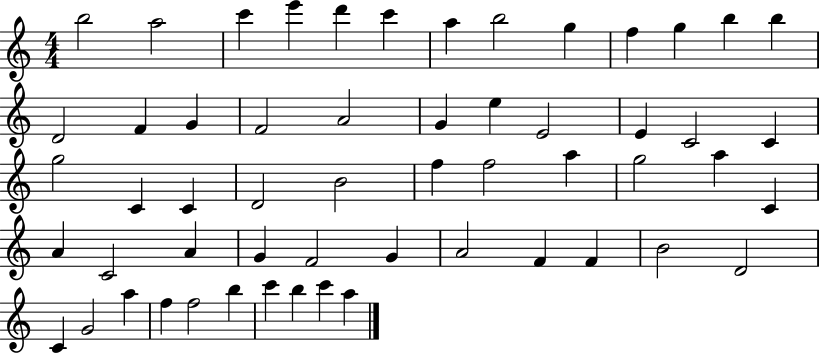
X:1
T:
M:4/4
L:1/8
K:C
b4 a4 | c'2 e'2 d'2 c'2 | a2 b4 g2 | f2 g2 b2 b2 |
D4 F2 G2 | F4 A4 | G2 e2 E4 | E2 C4 C2 |
g4 C2 C2 | D4 B4 | f2 f4 a2 | g4 a2 C2 |
A2 C4 A2 | G2 F4 G2 | A4 F2 F2 | B4 D4 |
C2 G4 a2 | f2 f4 b2 | c'2 b2 c'2 a2 |]